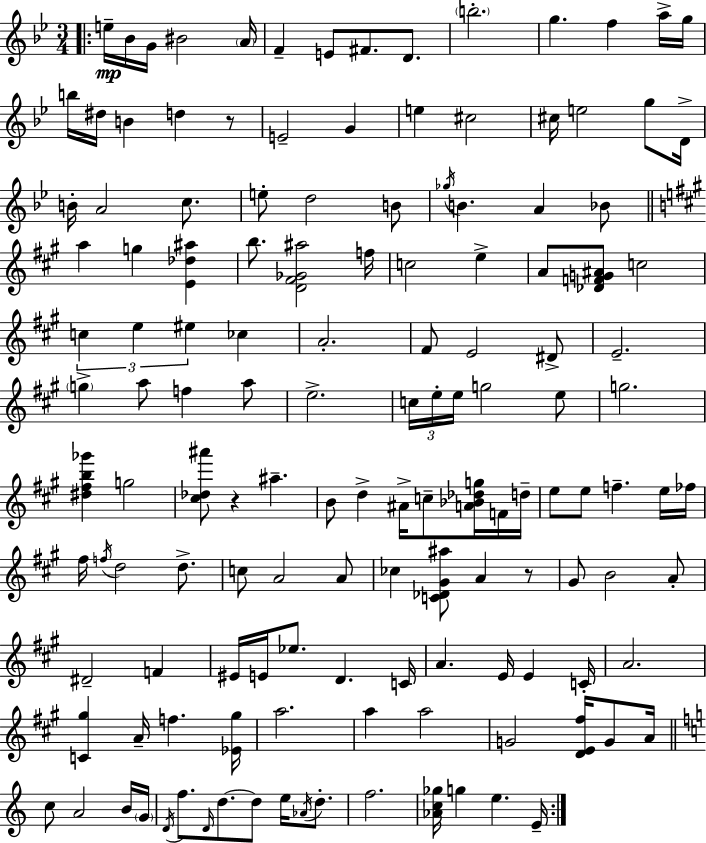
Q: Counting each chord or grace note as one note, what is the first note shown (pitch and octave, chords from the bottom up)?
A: E5